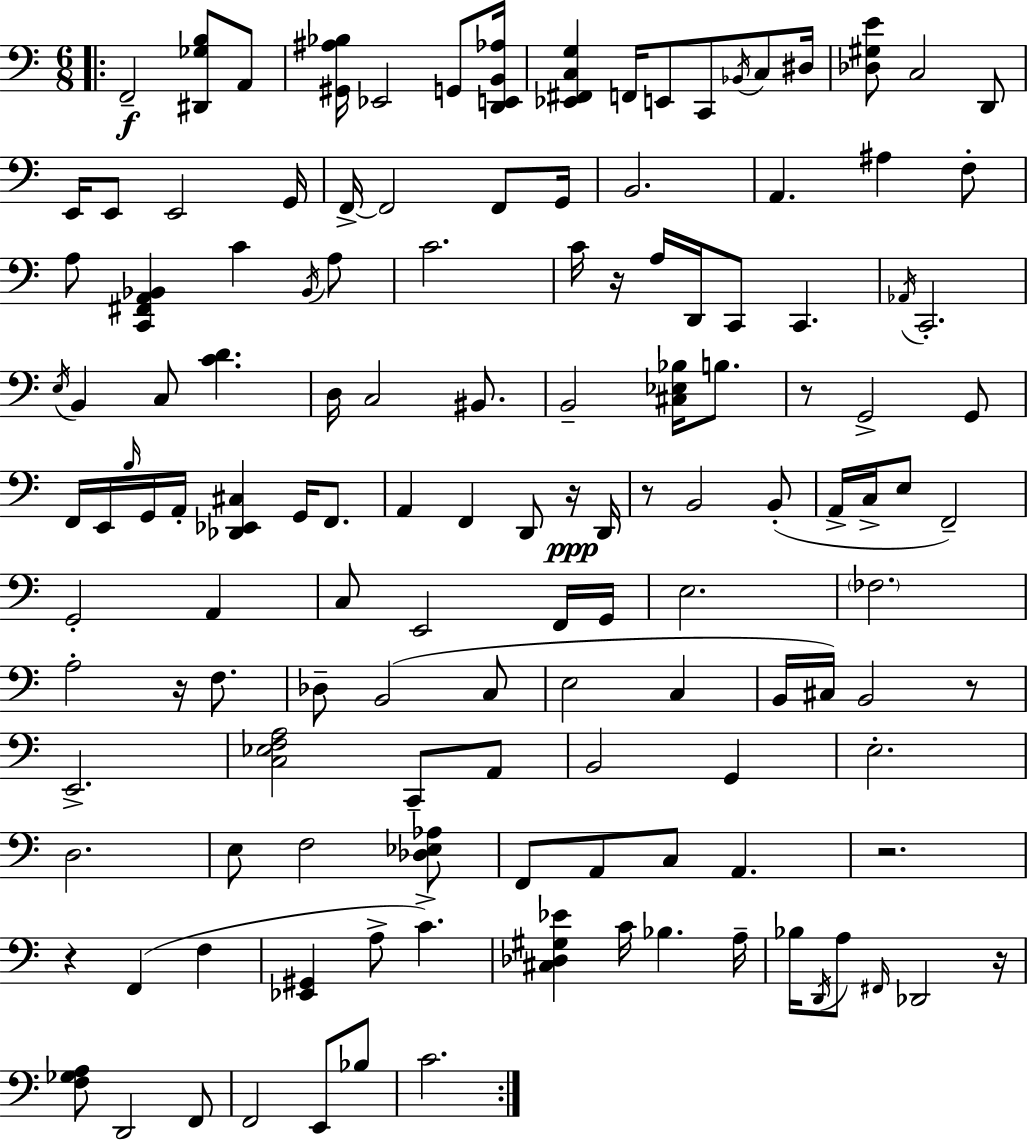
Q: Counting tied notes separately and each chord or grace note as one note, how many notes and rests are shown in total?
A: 135